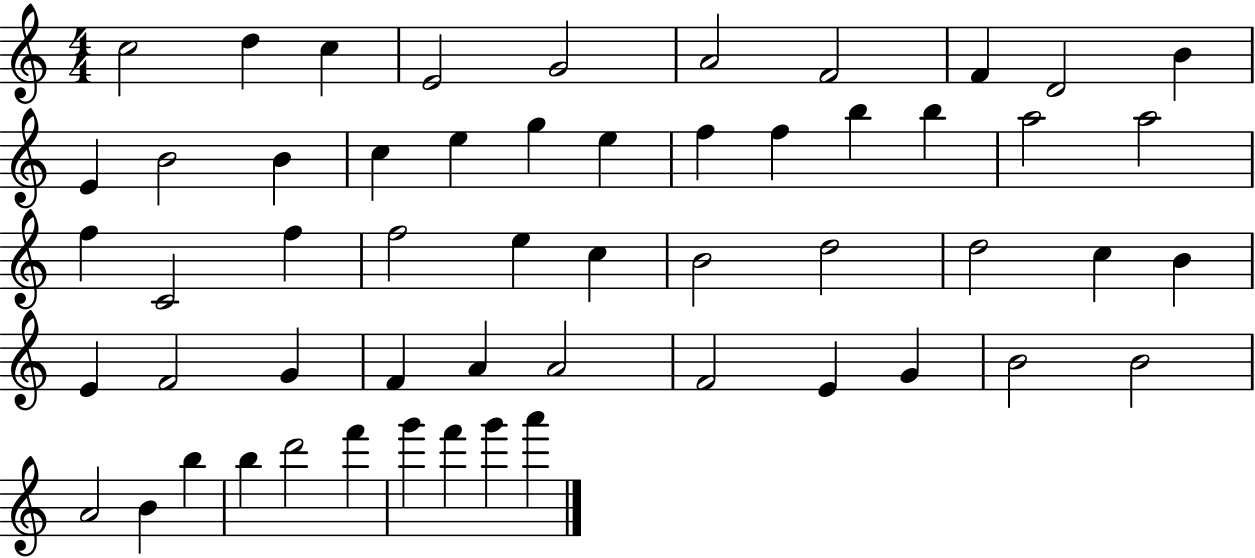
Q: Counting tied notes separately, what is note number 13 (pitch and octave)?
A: B4